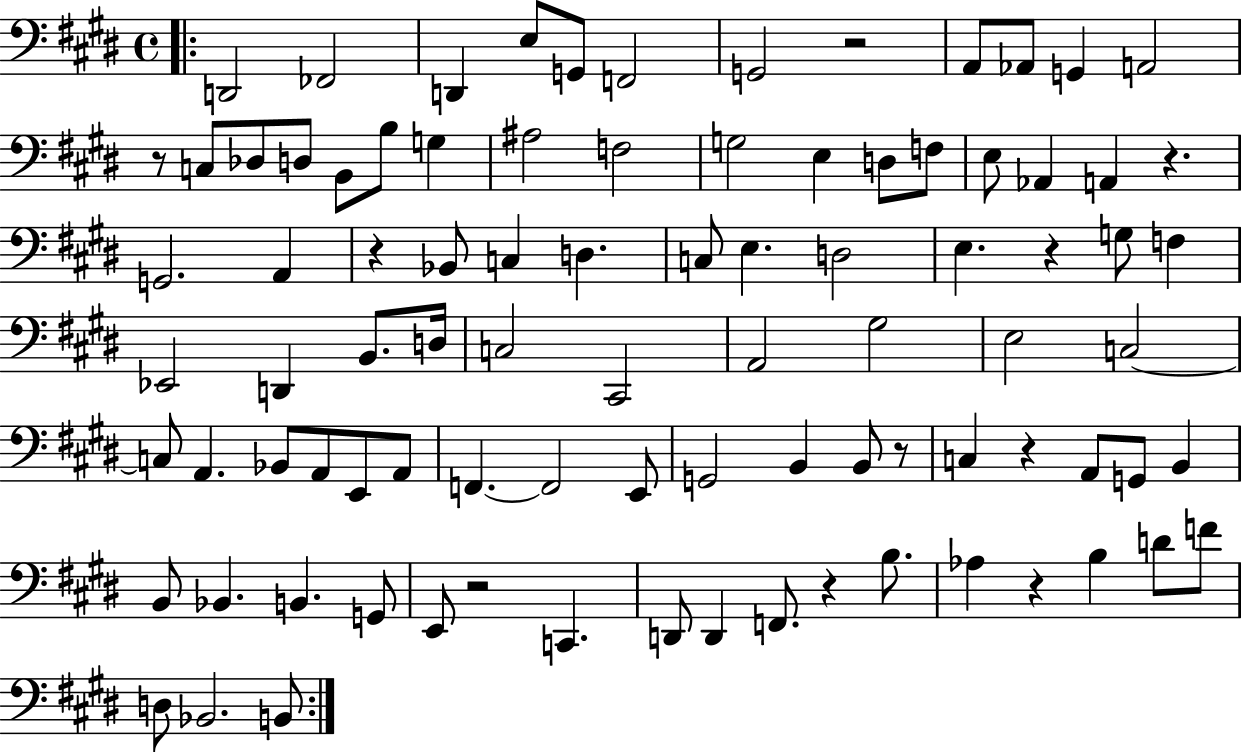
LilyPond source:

{
  \clef bass
  \time 4/4
  \defaultTimeSignature
  \key e \major
  \repeat volta 2 { \bar ".|:" d,2 fes,2 | d,4 e8 g,8 f,2 | g,2 r2 | a,8 aes,8 g,4 a,2 | \break r8 c8 des8 d8 b,8 b8 g4 | ais2 f2 | g2 e4 d8 f8 | e8 aes,4 a,4 r4. | \break g,2. a,4 | r4 bes,8 c4 d4. | c8 e4. d2 | e4. r4 g8 f4 | \break ees,2 d,4 b,8. d16 | c2 cis,2 | a,2 gis2 | e2 c2~ | \break c8 a,4. bes,8 a,8 e,8 a,8 | f,4.~ f,2 e,8 | g,2 b,4 b,8 r8 | c4 r4 a,8 g,8 b,4 | \break b,8 bes,4. b,4. g,8 | e,8 r2 c,4. | d,8 d,4 f,8. r4 b8. | aes4 r4 b4 d'8 f'8 | \break d8 bes,2. b,8 | }
}